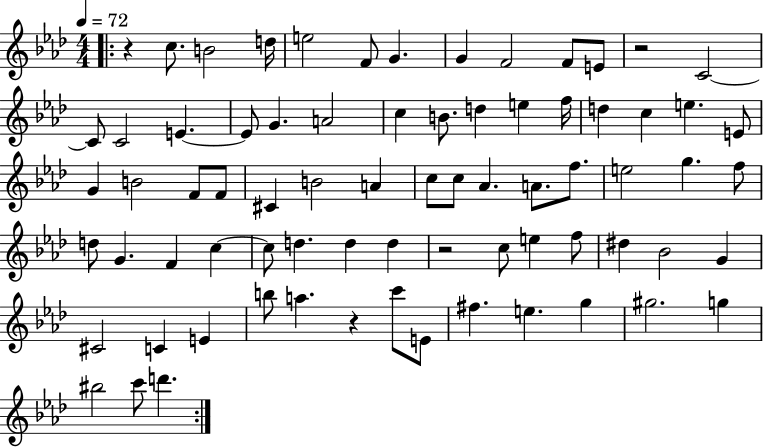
X:1
T:
M:4/4
L:1/8
Q:1/4=72
K:Ab
|: z2 c3/2 =B4 =d/2 | =e4 F G3 | G2 F4 F =E | z4 C4- |
C C4 =E3- | =E G3 =A4 | c2 =B3/2 =d2 =e2 f/2 | =d2 c2 =e3 =E |
G2 =B4 F F | ^C2 =B4 =A2 | c c A3 =A3/2 f3/2 | =e4 g3 f |
=d G3 F2 c2- | c =d3 =d2 =d2 | z4 c =e2 f | ^d2 B4 G2 |
^C4 =C2 =E2 | =b =a3 z2 c' =E | ^f3 =e3 g2 | ^g6 =g2 |
^b4 c' =d'3 :|